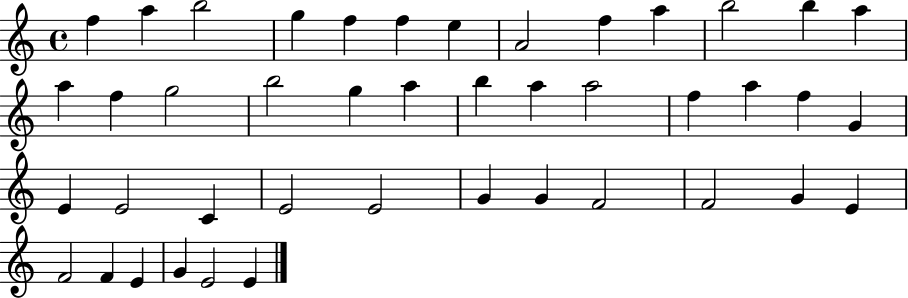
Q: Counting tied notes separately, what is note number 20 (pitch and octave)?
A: B5